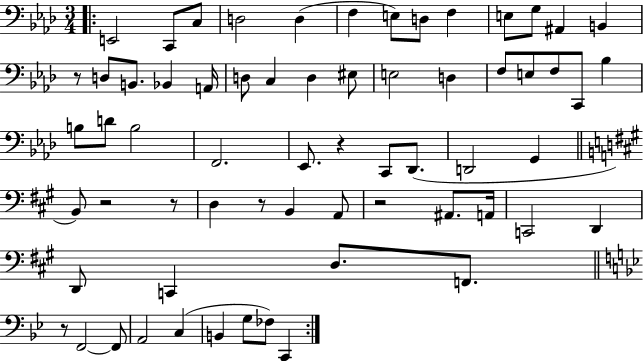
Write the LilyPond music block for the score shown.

{
  \clef bass
  \numericTimeSignature
  \time 3/4
  \key aes \major
  \repeat volta 2 { \bar ".|:" e,2 c,8 c8 | d2 d4( | f4 e8) d8 f4 | e8 g8 ais,4 b,4 | \break r8 d8 b,8. bes,4 a,16 | d8 c4 d4 eis8 | e2 d4 | f8 e8 f8 c,8 bes4 | \break b8 d'8 b2 | f,2. | ees,8. r4 c,8 des,8.( | d,2 g,4 | \break \bar "||" \break \key a \major b,8) r2 r8 | d4 r8 b,4 a,8 | r2 ais,8. a,16 | c,2 d,4 | \break d,8 c,4 d8. f,8. | \bar "||" \break \key bes \major r8 f,2~ f,8 | a,2 c4( | b,4 g8 fes8) c,4 | }
}